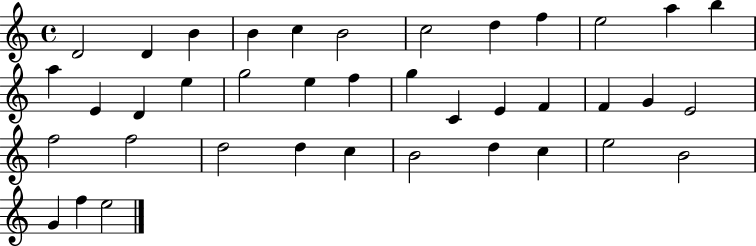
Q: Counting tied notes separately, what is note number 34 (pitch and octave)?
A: C5